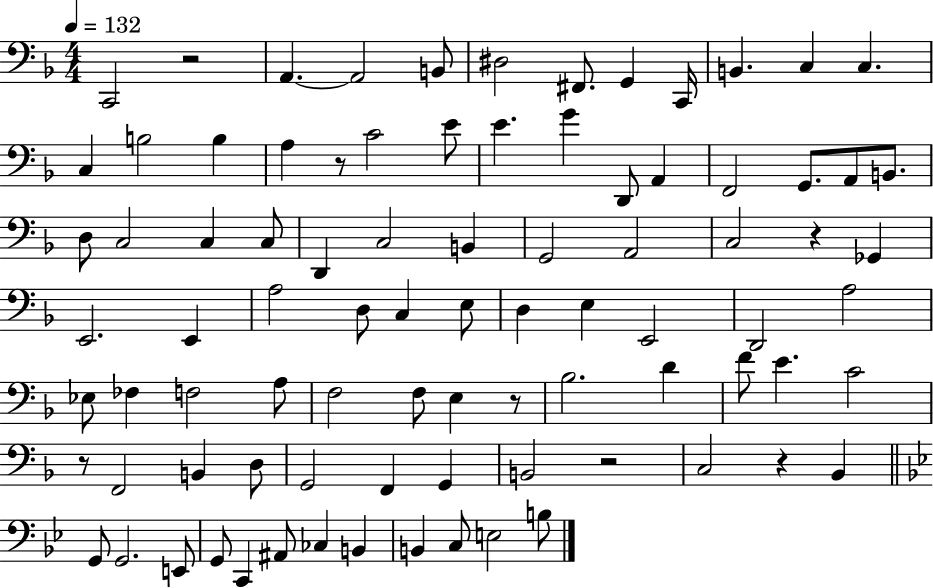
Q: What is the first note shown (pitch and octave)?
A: C2